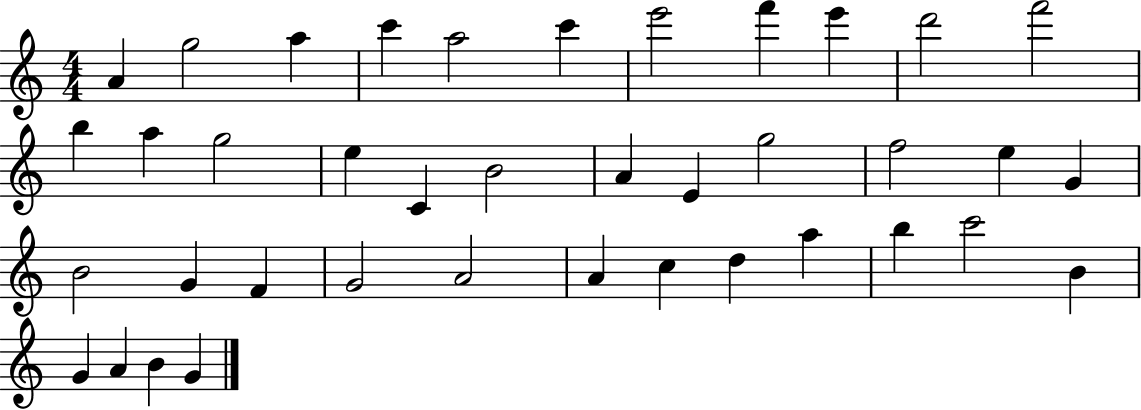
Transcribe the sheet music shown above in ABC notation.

X:1
T:
M:4/4
L:1/8
K:C
A2 g4 a2 | c'2 a4 c'2 | e'4 f'2 e'2 | d'4 f'4 |
b2 a2 g4 | e2 C2 B4 | A2 E2 g4 | f4 e2 G2 |
B4 G2 F2 | G4 A4 | A2 c2 d2 a2 | b2 c'4 B2 |
G2 A2 B2 G2 |]